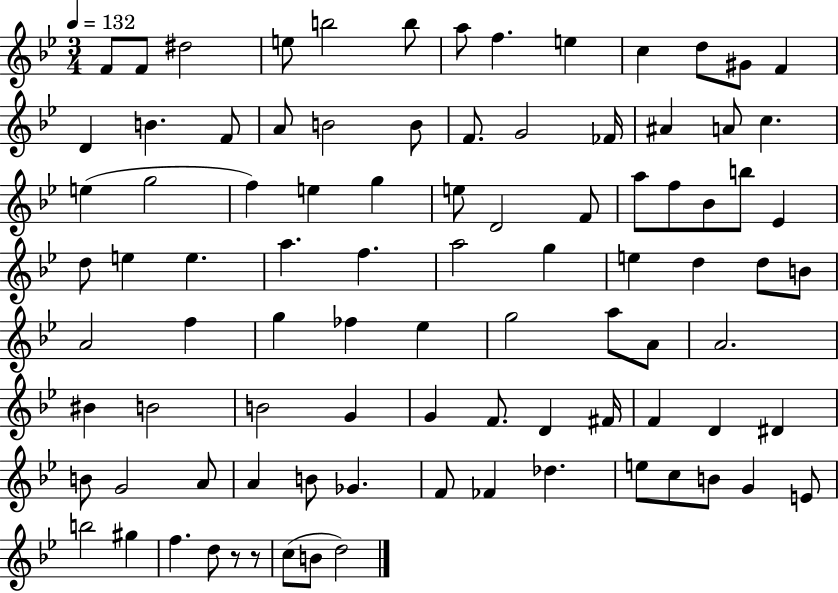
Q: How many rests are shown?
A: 2